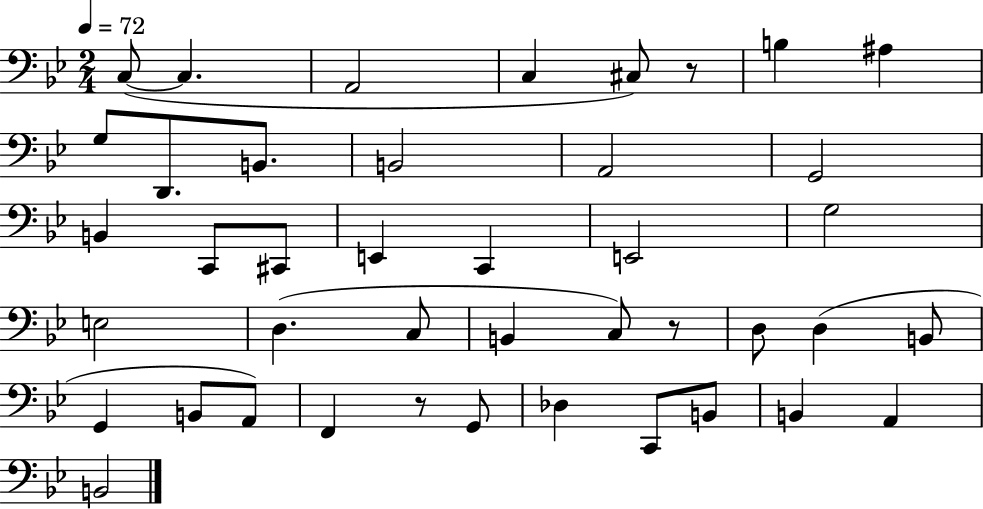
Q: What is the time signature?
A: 2/4